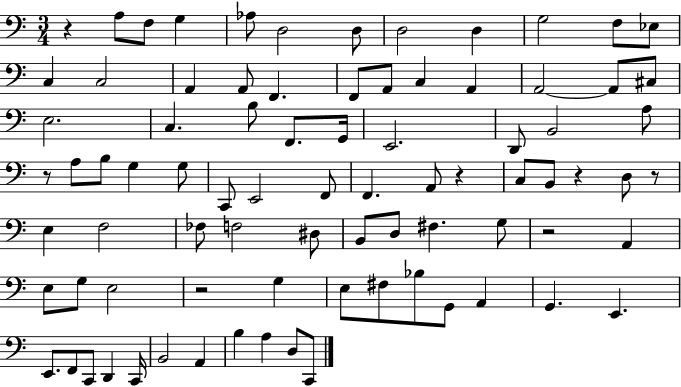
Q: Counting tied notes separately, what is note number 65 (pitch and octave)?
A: E2